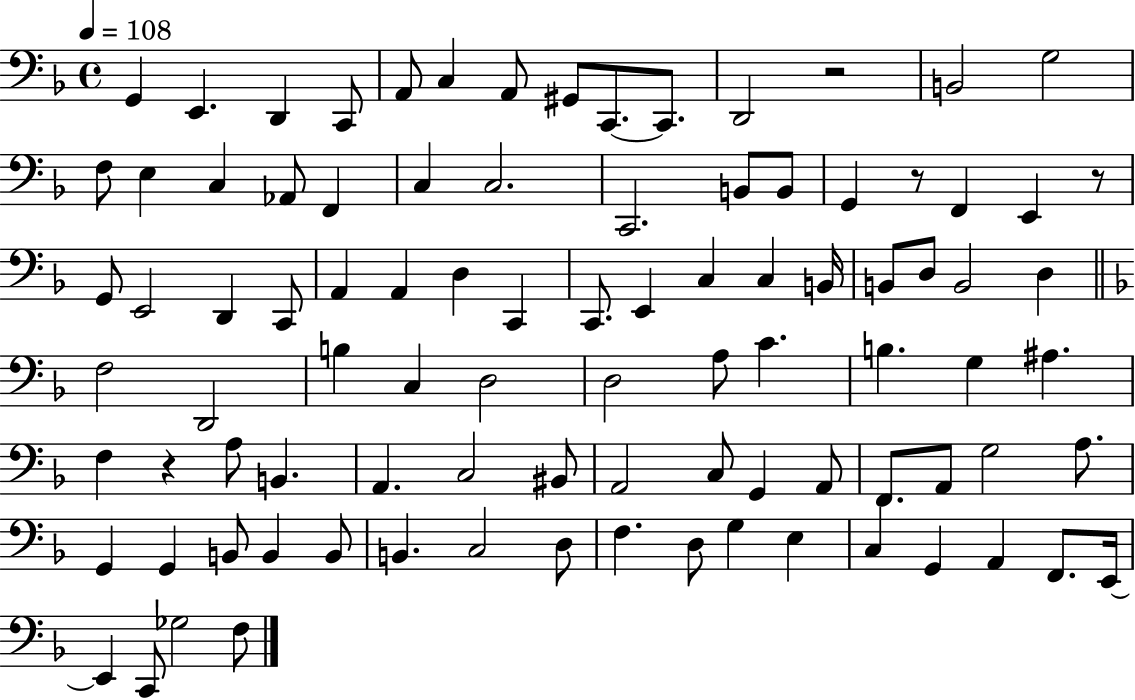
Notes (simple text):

G2/q E2/q. D2/q C2/e A2/e C3/q A2/e G#2/e C2/e. C2/e. D2/h R/h B2/h G3/h F3/e E3/q C3/q Ab2/e F2/q C3/q C3/h. C2/h. B2/e B2/e G2/q R/e F2/q E2/q R/e G2/e E2/h D2/q C2/e A2/q A2/q D3/q C2/q C2/e. E2/q C3/q C3/q B2/s B2/e D3/e B2/h D3/q F3/h D2/h B3/q C3/q D3/h D3/h A3/e C4/q. B3/q. G3/q A#3/q. F3/q R/q A3/e B2/q. A2/q. C3/h B#2/e A2/h C3/e G2/q A2/e F2/e. A2/e G3/h A3/e. G2/q G2/q B2/e B2/q B2/e B2/q. C3/h D3/e F3/q. D3/e G3/q E3/q C3/q G2/q A2/q F2/e. E2/s E2/q C2/e Gb3/h F3/e